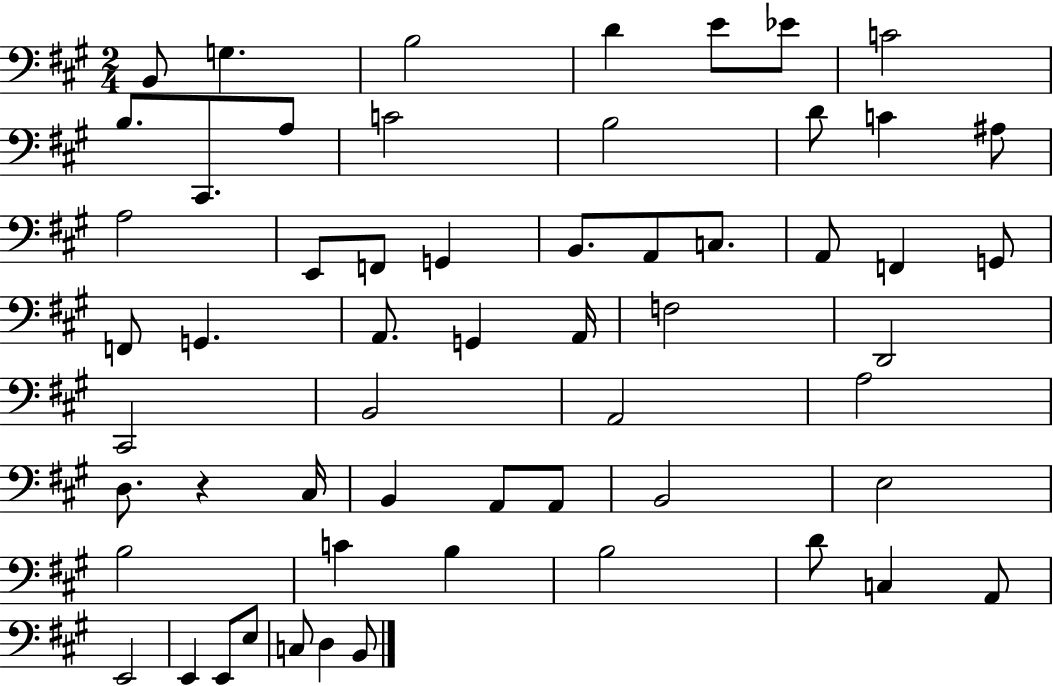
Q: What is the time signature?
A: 2/4